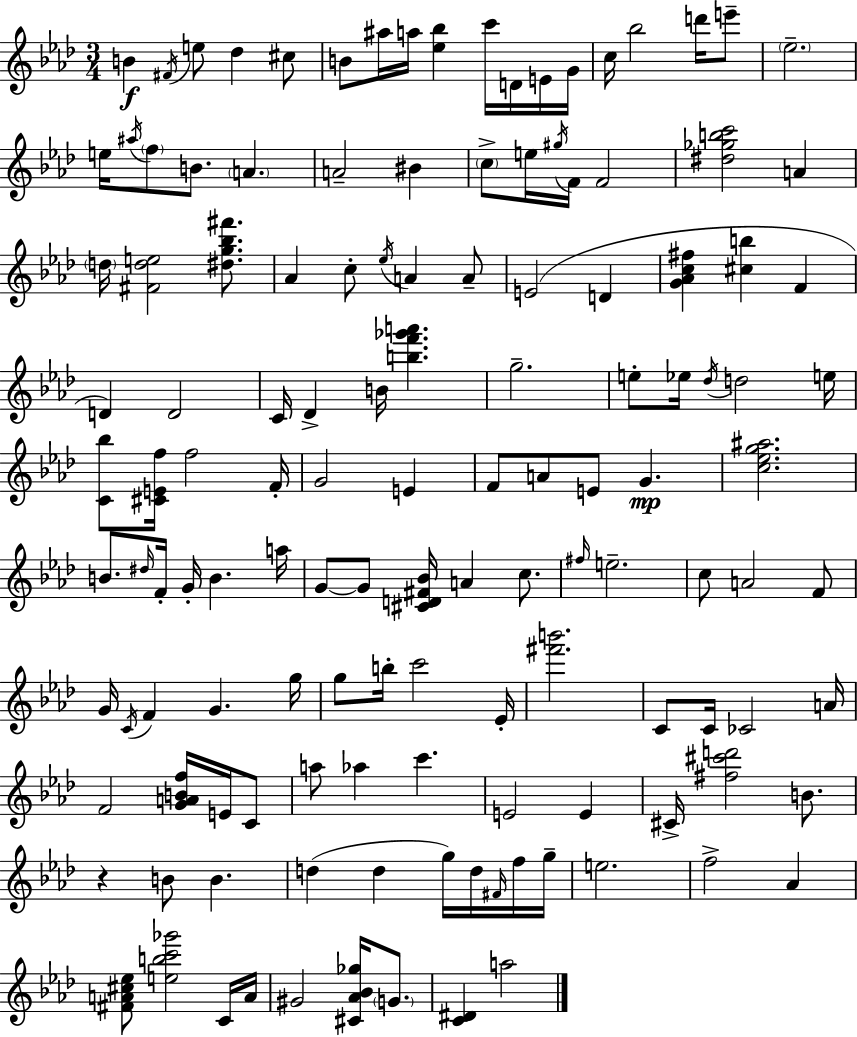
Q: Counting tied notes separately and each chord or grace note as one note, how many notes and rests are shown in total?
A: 132